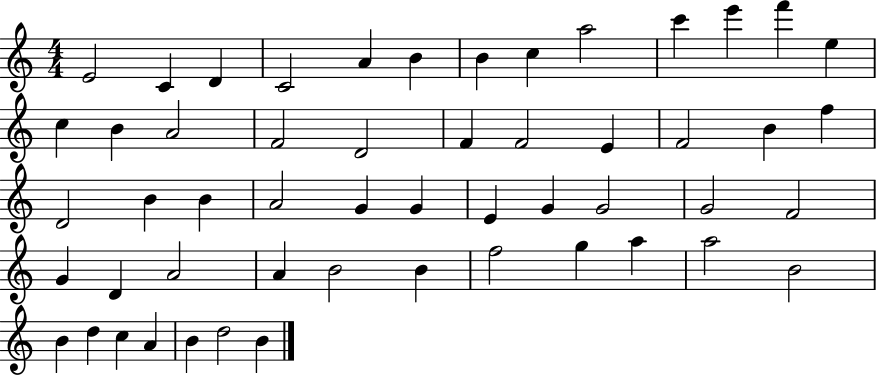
E4/h C4/q D4/q C4/h A4/q B4/q B4/q C5/q A5/h C6/q E6/q F6/q E5/q C5/q B4/q A4/h F4/h D4/h F4/q F4/h E4/q F4/h B4/q F5/q D4/h B4/q B4/q A4/h G4/q G4/q E4/q G4/q G4/h G4/h F4/h G4/q D4/q A4/h A4/q B4/h B4/q F5/h G5/q A5/q A5/h B4/h B4/q D5/q C5/q A4/q B4/q D5/h B4/q